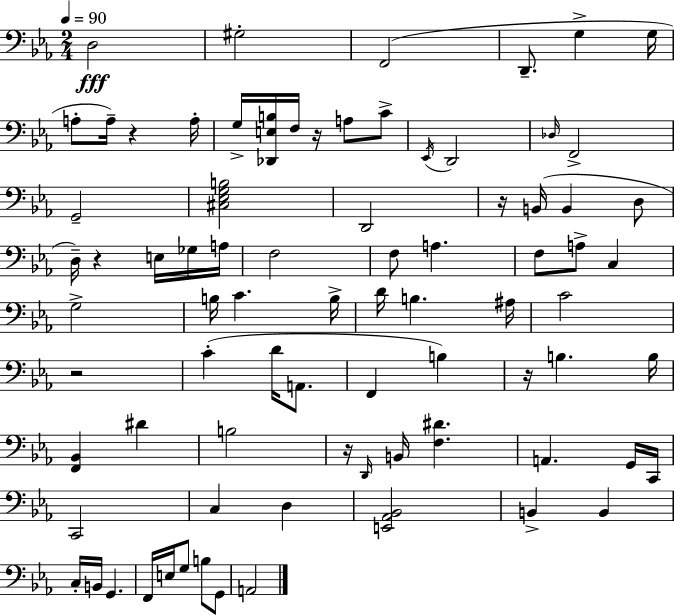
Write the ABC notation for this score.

X:1
T:
M:2/4
L:1/8
Q:1/4=90
K:Eb clef=bass
!fff!D,4 | .^G,4 | (F,,4 | !tenuto!D,,3/2 !accent!G,2 G,/2 |
.=A, !tenuto!=A,/2) z2 .=A,/2 | !accent!G,/2 [_D,,=E,=B,]/2 F,/2 z/2 =A, !accent!C | {/E,,/2} D,,4 | {_D,/2} !accent!F,,4 |
!tenuto!G,,4 | [^C,E,G,=B,]4 | D,,4 | z/2 (=B,,/2 =B,,2 D, |
!tenuto!D,/2) z2 =E,/2 _G,/2 =A,/2 | F,4 | F, =A,3 | F, !accent!=A, C,2 |
!accent!G,4 | =B,/2 C3 !accent!=B,/2 | D/2 =B,3 ^A,/2 | C4 |
z4 | (.C2 D/2 =A,,3/2 | F,,2 =B,2) | z/2 =B,3 =B,/2 |
[F,,B,,]2 ^D2 | =B,4 | z/2 {D,,/2} =B,,/2 [F,^D]3 | =A,,3 G,,/2 C,,/2 |
C,,4 | C,2 D,2 | [=E,,A,,B,,]4 | !accent!=B,,2 =B,,2 |
.C,/2 =B,,/2 G,,3 | F,,/2 =E,/2 G, =B, G,, | =A,,4 |]